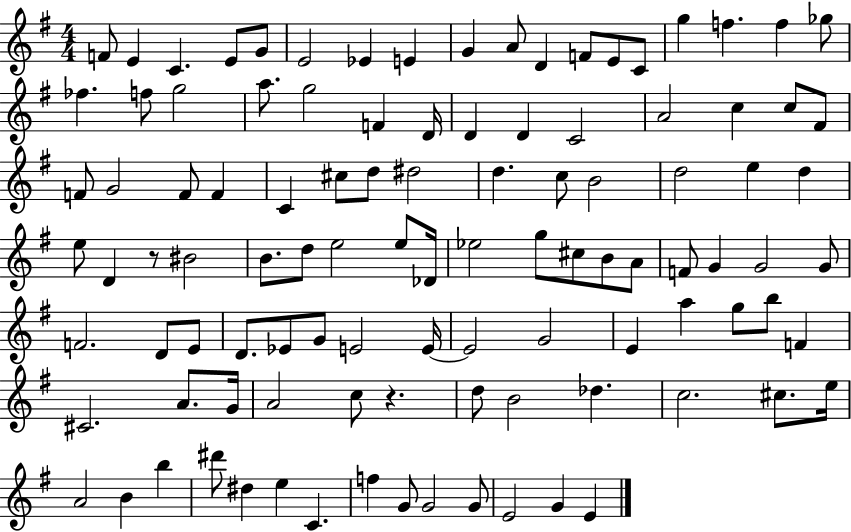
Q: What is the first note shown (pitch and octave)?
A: F4